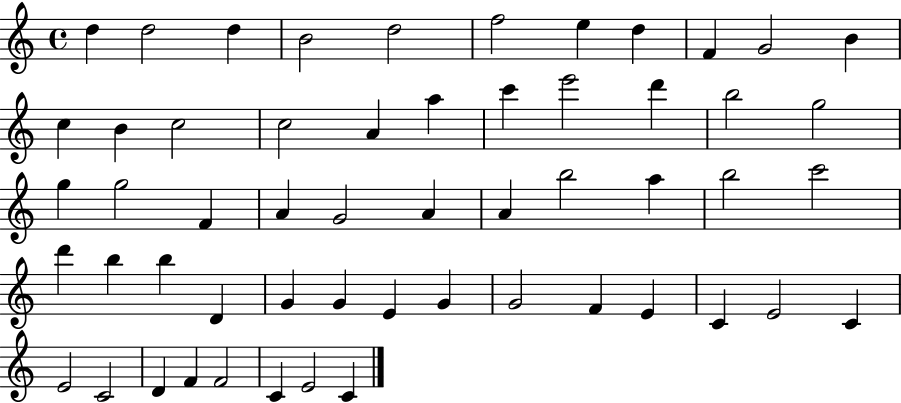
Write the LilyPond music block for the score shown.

{
  \clef treble
  \time 4/4
  \defaultTimeSignature
  \key c \major
  d''4 d''2 d''4 | b'2 d''2 | f''2 e''4 d''4 | f'4 g'2 b'4 | \break c''4 b'4 c''2 | c''2 a'4 a''4 | c'''4 e'''2 d'''4 | b''2 g''2 | \break g''4 g''2 f'4 | a'4 g'2 a'4 | a'4 b''2 a''4 | b''2 c'''2 | \break d'''4 b''4 b''4 d'4 | g'4 g'4 e'4 g'4 | g'2 f'4 e'4 | c'4 e'2 c'4 | \break e'2 c'2 | d'4 f'4 f'2 | c'4 e'2 c'4 | \bar "|."
}